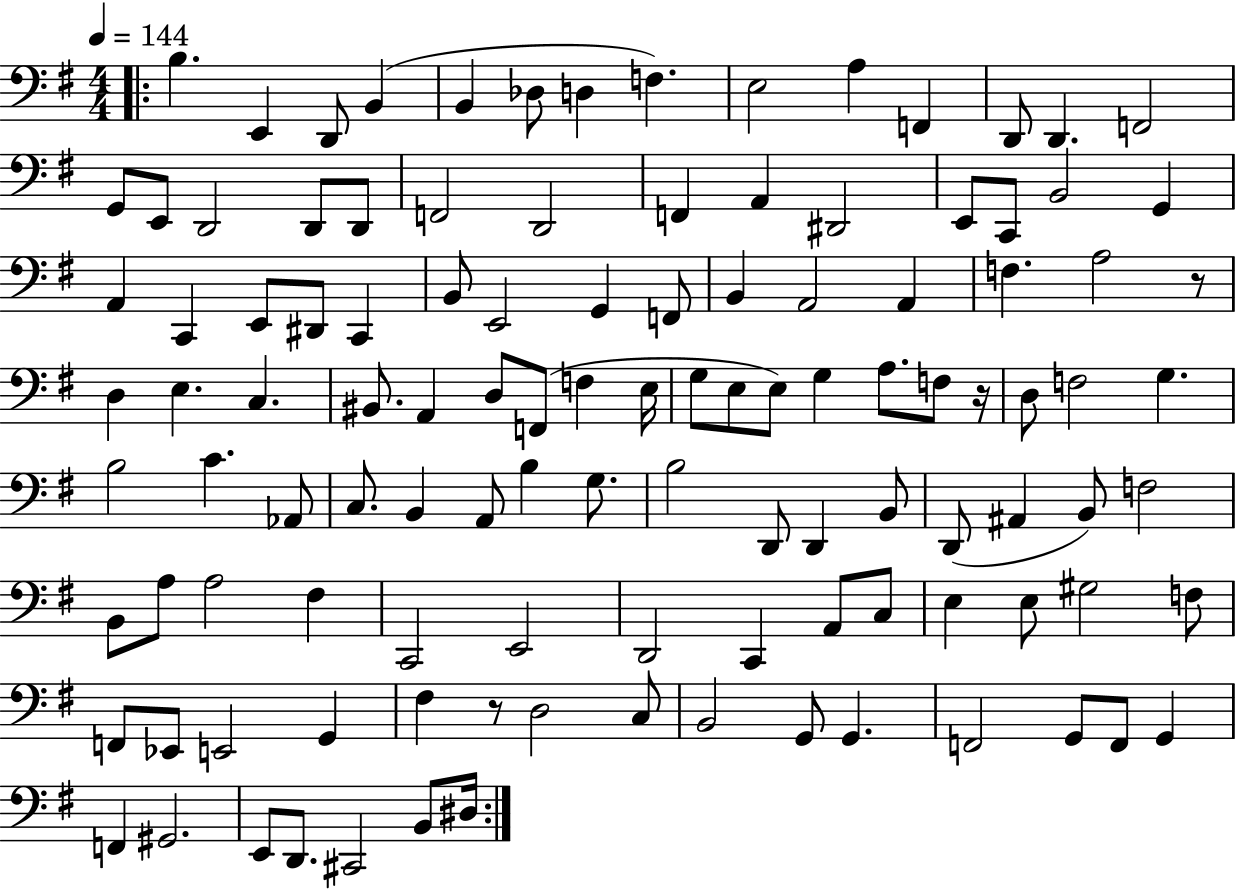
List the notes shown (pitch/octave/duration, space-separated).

B3/q. E2/q D2/e B2/q B2/q Db3/e D3/q F3/q. E3/h A3/q F2/q D2/e D2/q. F2/h G2/e E2/e D2/h D2/e D2/e F2/h D2/h F2/q A2/q D#2/h E2/e C2/e B2/h G2/q A2/q C2/q E2/e D#2/e C2/q B2/e E2/h G2/q F2/e B2/q A2/h A2/q F3/q. A3/h R/e D3/q E3/q. C3/q. B#2/e. A2/q D3/e F2/e F3/q E3/s G3/e E3/e E3/e G3/q A3/e. F3/e R/s D3/e F3/h G3/q. B3/h C4/q. Ab2/e C3/e. B2/q A2/e B3/q G3/e. B3/h D2/e D2/q B2/e D2/e A#2/q B2/e F3/h B2/e A3/e A3/h F#3/q C2/h E2/h D2/h C2/q A2/e C3/e E3/q E3/e G#3/h F3/e F2/e Eb2/e E2/h G2/q F#3/q R/e D3/h C3/e B2/h G2/e G2/q. F2/h G2/e F2/e G2/q F2/q G#2/h. E2/e D2/e. C#2/h B2/e D#3/s